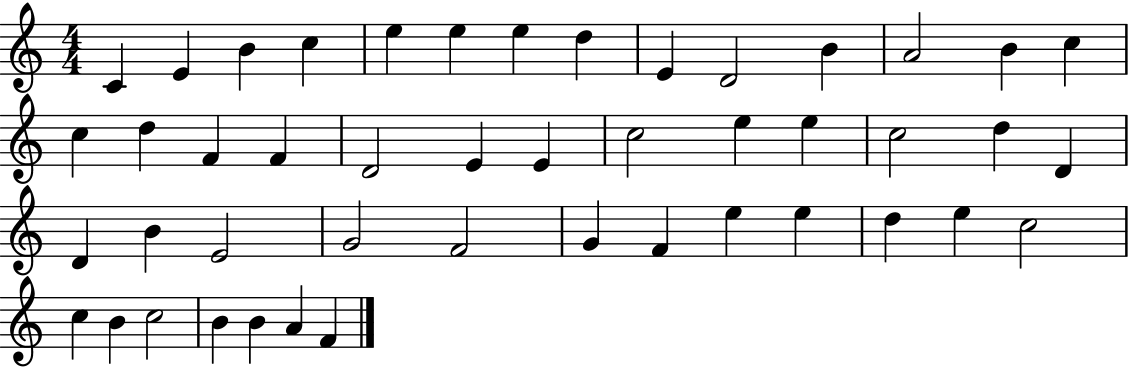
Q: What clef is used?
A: treble